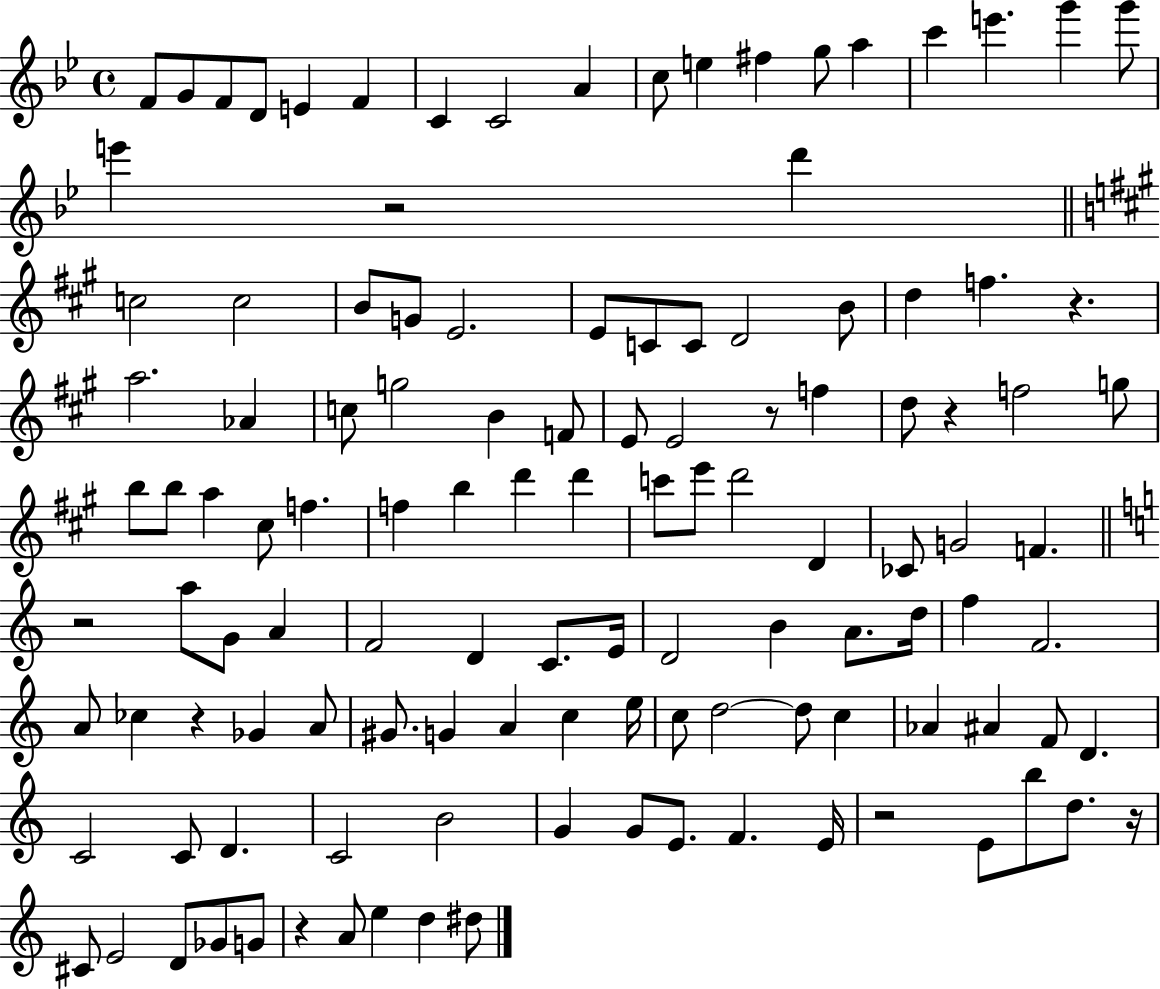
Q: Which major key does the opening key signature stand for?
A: Bb major